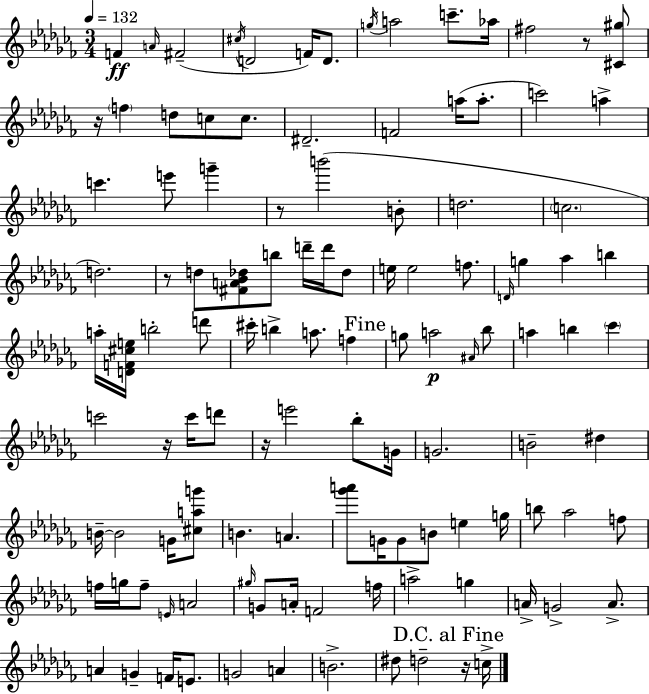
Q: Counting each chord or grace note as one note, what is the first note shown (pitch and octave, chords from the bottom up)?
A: F4